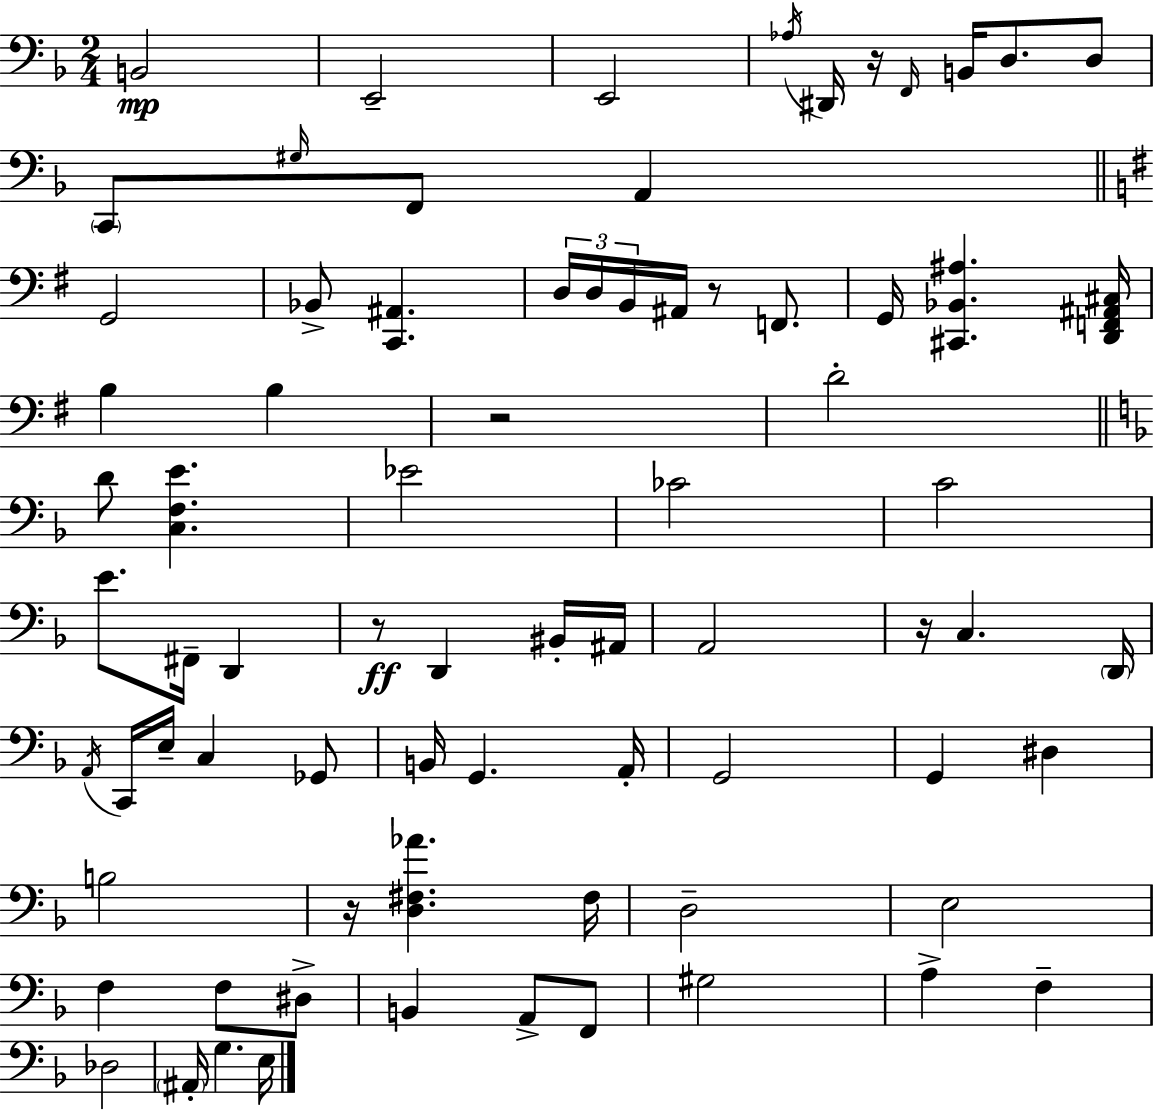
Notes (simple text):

B2/h E2/h E2/h {Ab3/s} D#2/s R/s {F2/s} B2/s D3/e. D3/e C2/e {G#3/s} F2/e A2/q G2/h Bb2/e [C2,A#2]/q. 3(D3/s D3/s B2/s) A#2/s R/e F2/e. G2/s [C#2,Bb2,A#3]/q. [D2,F2,A#2,C#3]/s B3/q B3/q R/h D4/h D4/e [C3,F3,E4]/q. Eb4/h Cb4/h C4/h E4/e. F#2/s D2/q R/e D2/q B#2/s A#2/s A2/h R/s C3/q. D2/s {A2/s} C2/s E3/s C3/q Gb2/e B2/s G2/q. A2/s G2/h G2/q D#3/q B3/h R/s [D3,F#3,Ab4]/q. F#3/s D3/h E3/h F3/q F3/e D#3/e B2/q A2/e F2/e G#3/h A3/q F3/q Db3/h A#2/s G3/q. E3/s